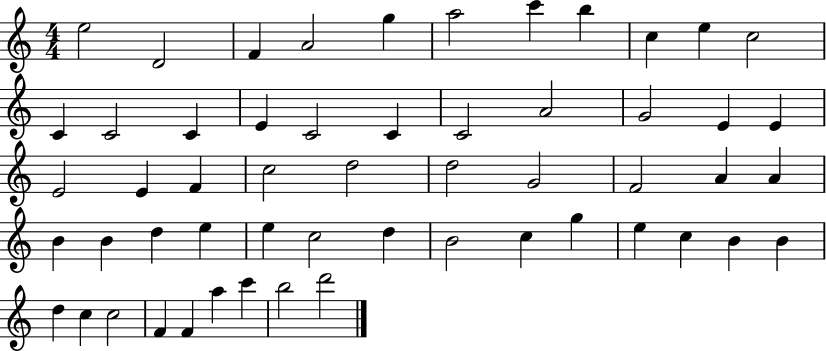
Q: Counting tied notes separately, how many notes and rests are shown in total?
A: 55